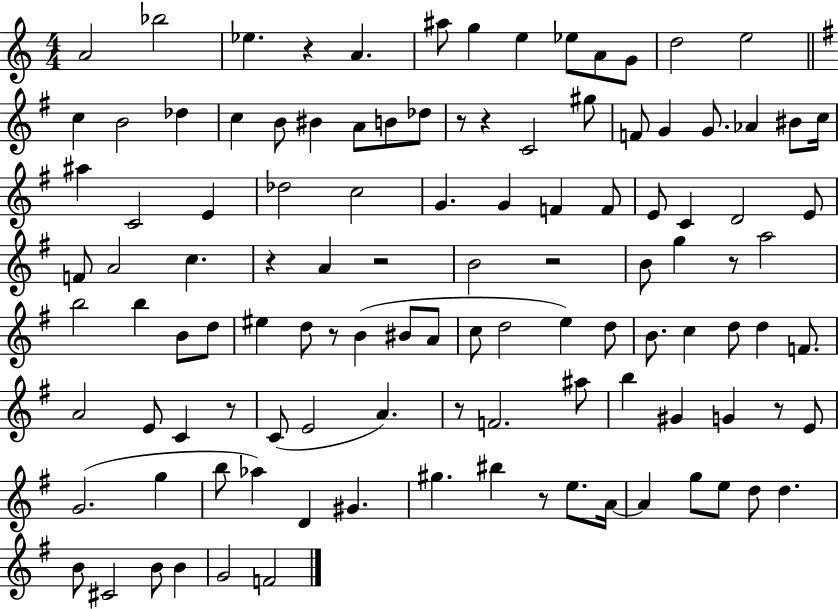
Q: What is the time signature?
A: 4/4